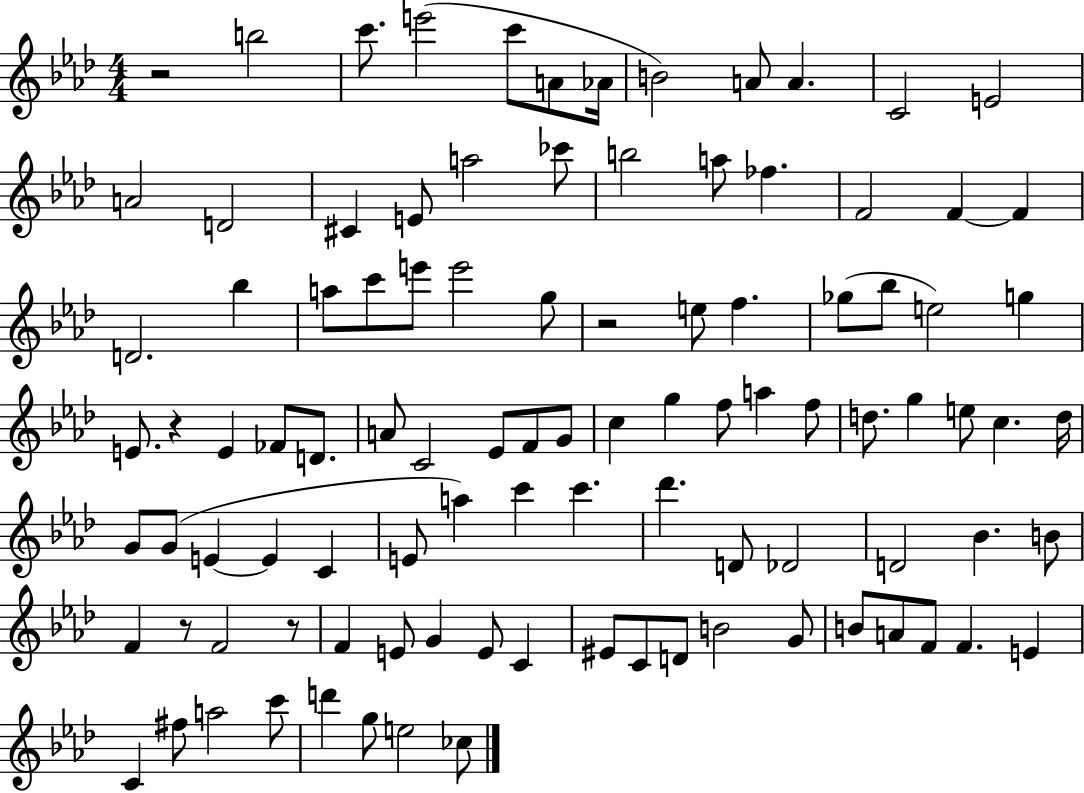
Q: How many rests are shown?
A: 5